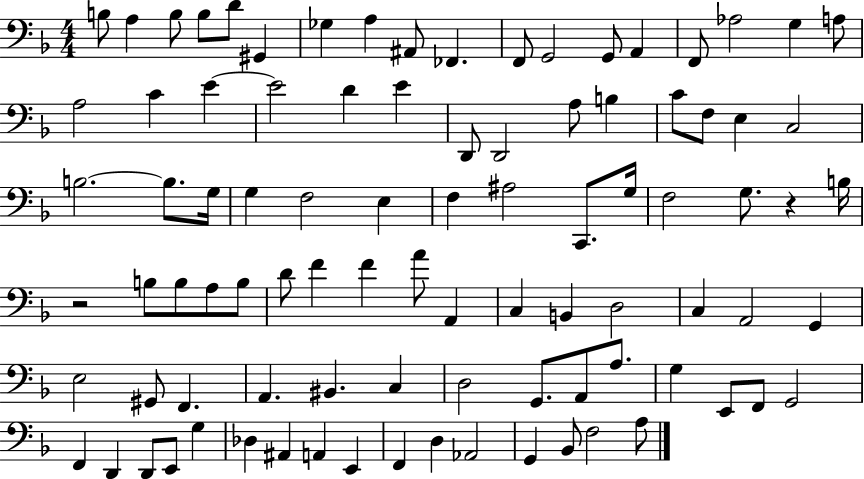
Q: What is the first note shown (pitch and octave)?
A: B3